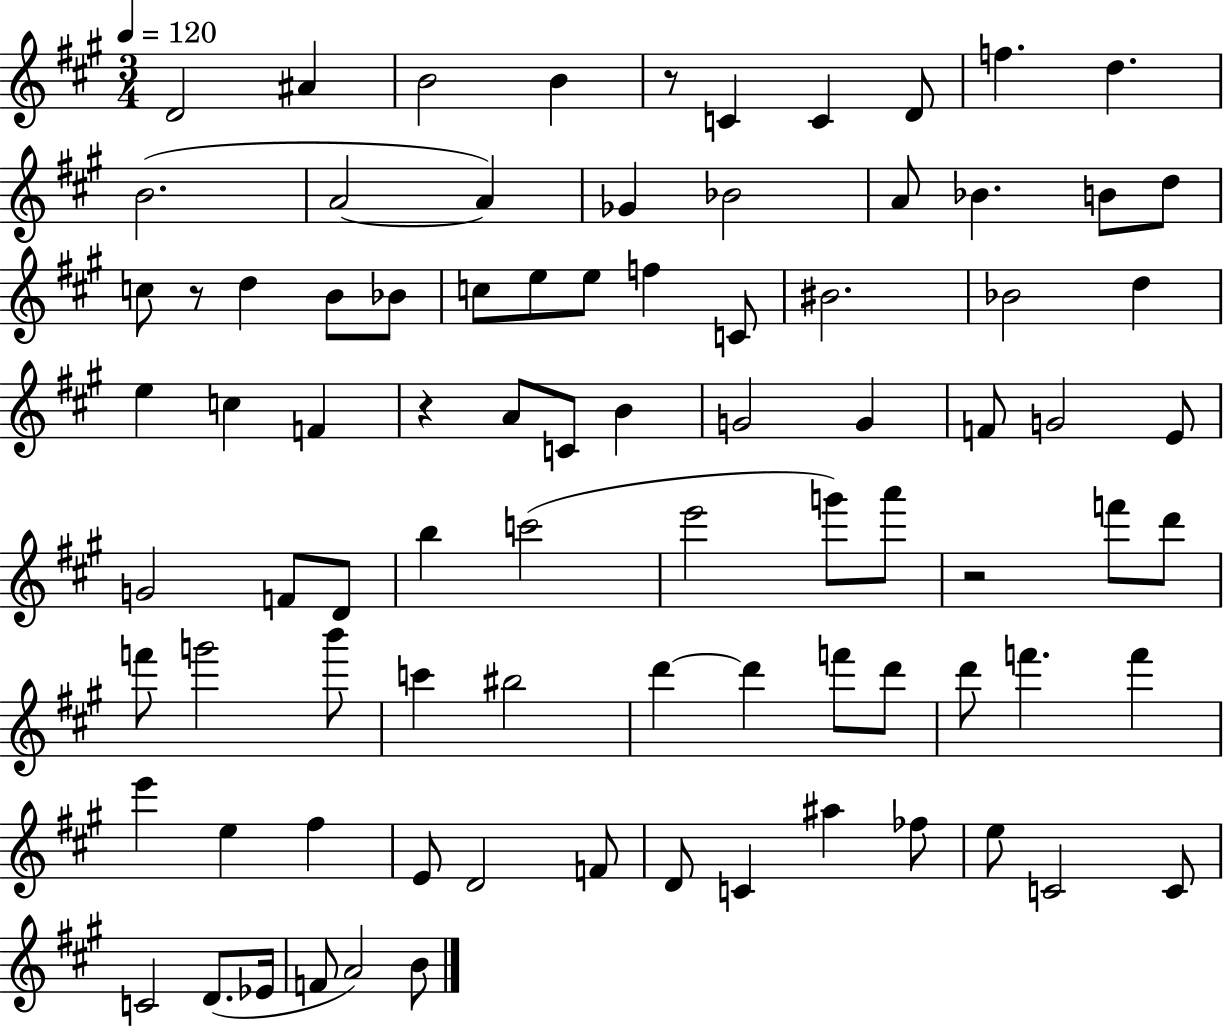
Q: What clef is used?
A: treble